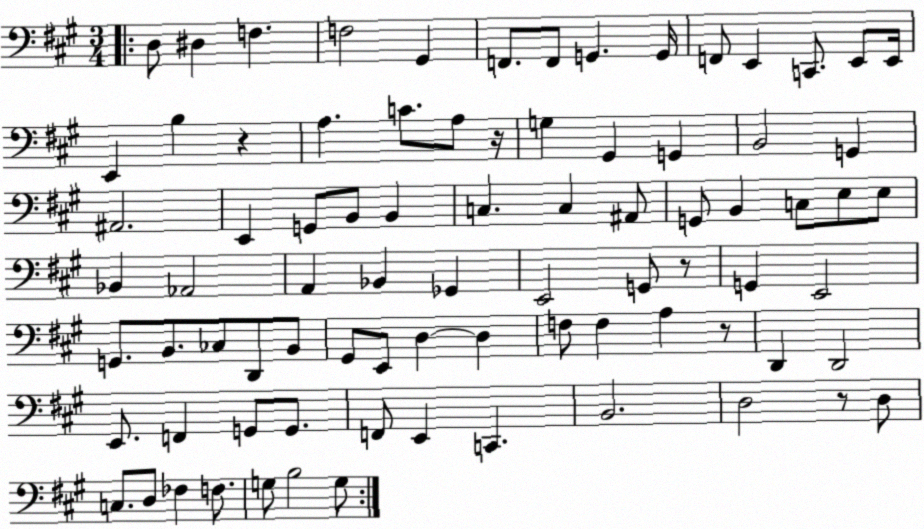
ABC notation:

X:1
T:
M:3/4
L:1/8
K:A clef=bass
|: D, ^D,2 =F,3 | =F,4 G,,2 | =F,,3/2 =F,, =G,,3 =G,,/2 | =F,, E,,2 =C,,3/2 E,, E,,/2 |
E,,2 B,2 z2 | A,3 =C3/2 A, z/2 | =G,2 ^G,,2 =G,,2 | B,,4 =G,,2 |
^A,,6 | E,,2 =G,, B,, B,,2 | =C,3 =C,2 ^A,, | =G,, B,,2 =C, E, E, |
_B,,2 _A,,4 | A,,2 _B,,2 _G,,2 | E,,4 =G,, z | =G,,2 E,,4 |
=G,,3/2 B,,3/2 _C, D,, B,, | G,, E,, D,2- D,2 | =F, =F,2 A,2 z | D,,2 D,,4 |
E,,3/2 =F,,2 =G,, =G,,3/2 | =F,, E,,2 =C,,3 | B,,6 | D,4 z D, |
=C,3/2 D, _F,2 =F,3/2 | =G, B,4 =G, :|